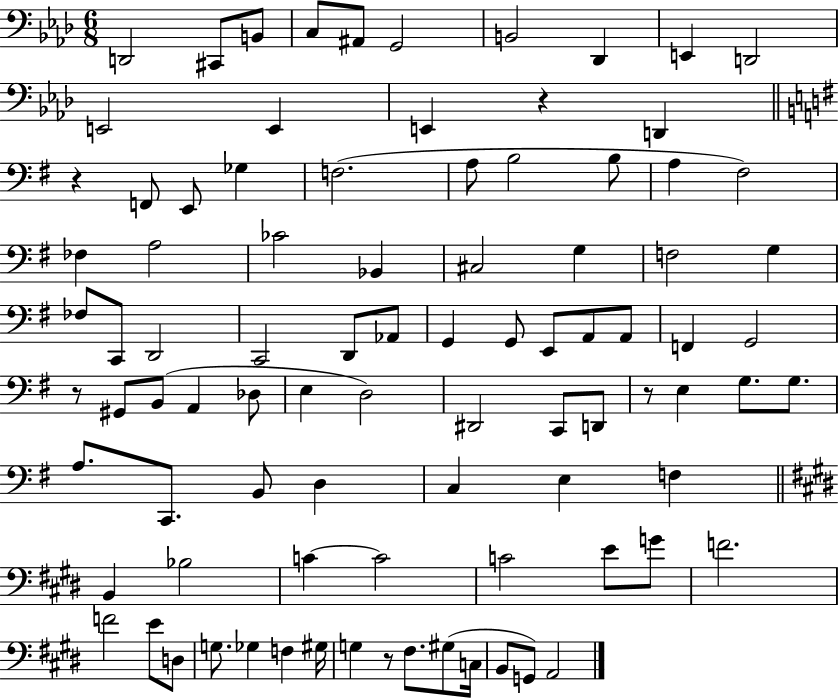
X:1
T:
M:6/8
L:1/8
K:Ab clef=bass
=D,,4 ^C,, =B,, | C, ^A,, G,,4 | =B,,4 D,,2 | =E,,2 =D,,4 |
=E,,4 =E,,2 | =E,,2 z2 =D,,2 ||
K:G clef=bass
z2 =F,, E,, _G,2 | (=F,6 | A, B,4 B, | A,2 F,4) |
_F,2 A,4 | _C4 _B,,2 | ^C,4 G,2 | =F,4 G,2 |
_F, C,, D,,4 | C,,4 D,, _A,, | G,,2 G,, E,, A,, A,, | =F,,2 G,,4 |
z ^G,, (B,, A,,2 _D, | E,2 D,4) | ^D,,4 C,, =D,, | z E,2 G,3/2 G,3/2 |
A,3/2 C,,3/2 B,, D,2 | C,2 E,2 =F,2 ||
K:E clef=bass
B,,2 _B,4 | =C2- =C4 | =C4 E =G | =F6 |
=F4 E =D, | =G,3/2 _G,2 =F,2 ^G,/2 | =G,2 z F,3/2 (^G, =C,/2 | B,, =G,,) A,,4 |]